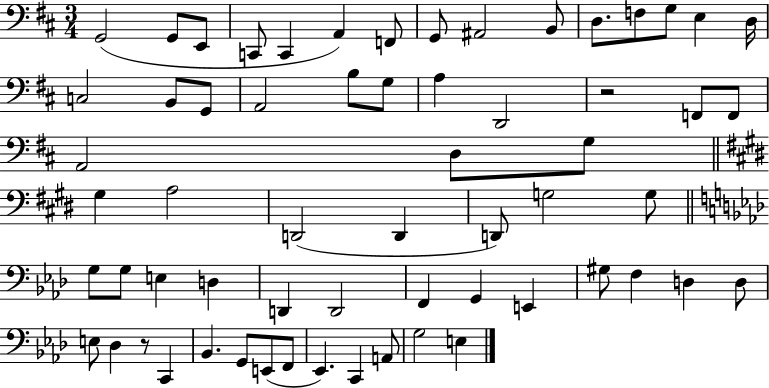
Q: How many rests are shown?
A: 2